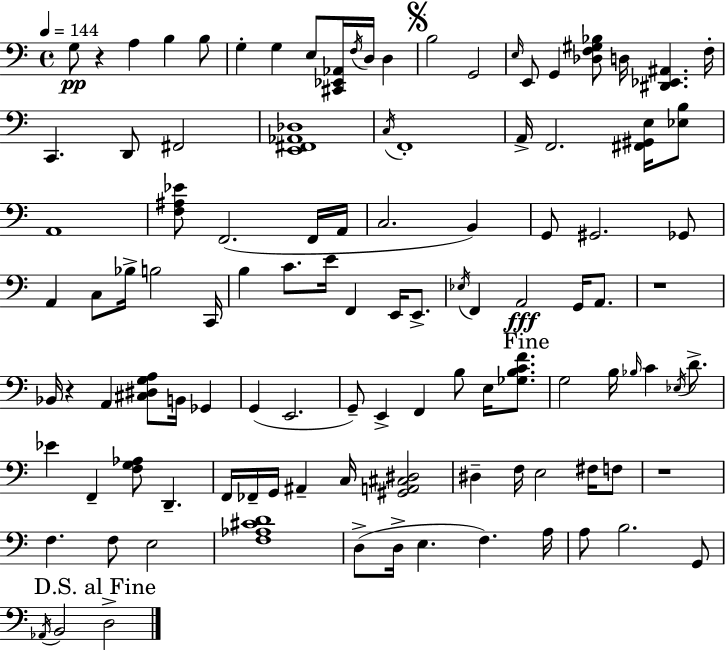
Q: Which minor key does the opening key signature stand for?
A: A minor